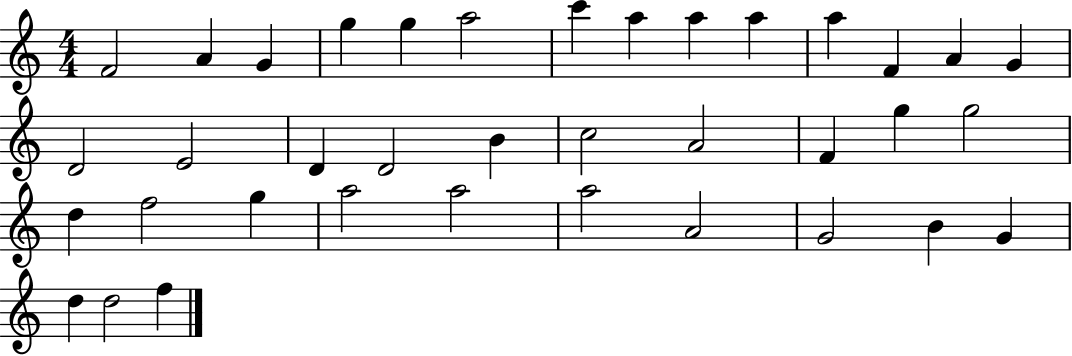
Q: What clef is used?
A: treble